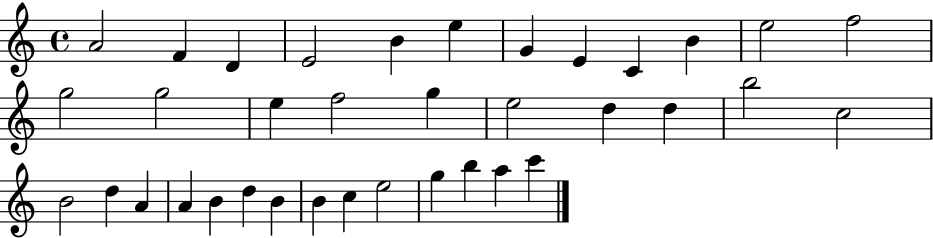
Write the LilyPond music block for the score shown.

{
  \clef treble
  \time 4/4
  \defaultTimeSignature
  \key c \major
  a'2 f'4 d'4 | e'2 b'4 e''4 | g'4 e'4 c'4 b'4 | e''2 f''2 | \break g''2 g''2 | e''4 f''2 g''4 | e''2 d''4 d''4 | b''2 c''2 | \break b'2 d''4 a'4 | a'4 b'4 d''4 b'4 | b'4 c''4 e''2 | g''4 b''4 a''4 c'''4 | \break \bar "|."
}